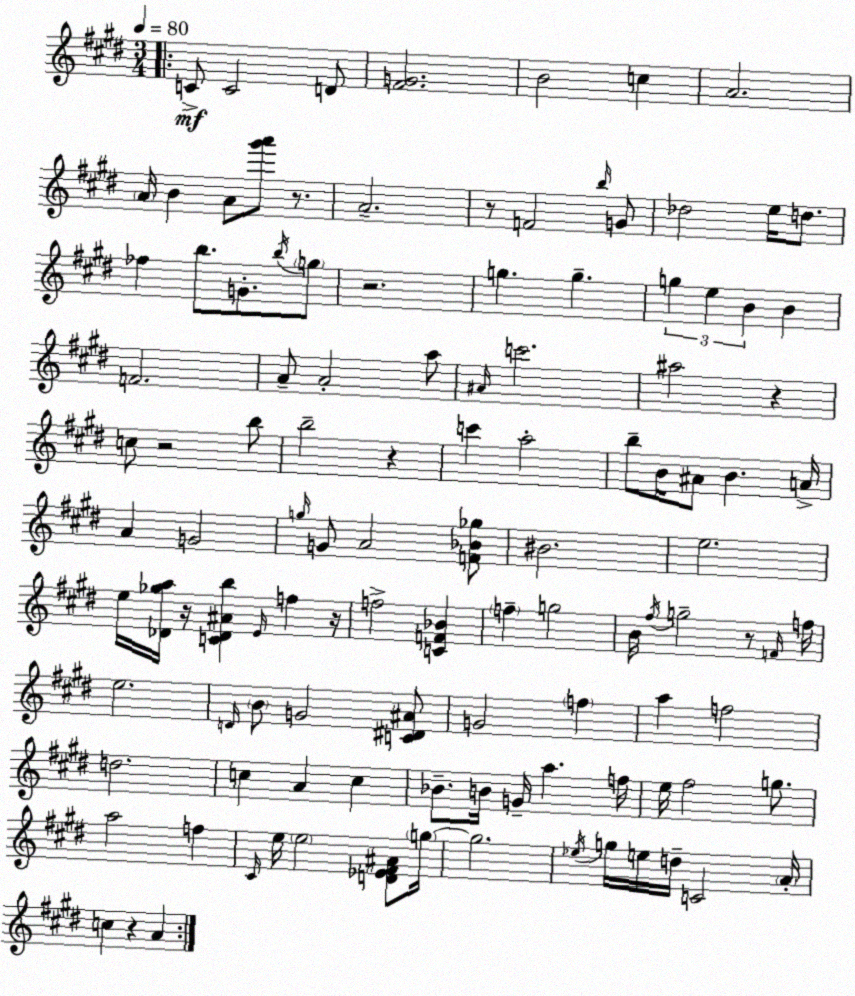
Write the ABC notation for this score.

X:1
T:
M:3/4
L:1/8
Q:1/4=80
K:E
|: !mf!!accent!=C =C4 =D | [F=G]6 | B4 =c2 | A6 |
A/2 B2 A [g'a'] z3/2 | !tenuto!A6 | z =F4 {b/2} =G | _d4 e/2 =d3/2 |
_f2 b3/2 .=G3/2 {/b/2} =g | z6 | =g3 !tenuto!=g3 | (3=g2 e2 B2 B2 |
=F6 | !tenuto!A .A4 a | {^A/2} =c'6 | ^a4 z2 |
=c z4 b | !tenuto!b4 z2 | =c'2 .a4 | !tenuto!b B/2 ^A B3 !accent!=A/2 |
A2 =G4 | {=g/2} =G A4 [=F_B_g] | ^B6 | e6 |
e/2 [_D_ga]/2 z/2 [=C_D^Ab]2 {E/2} =f2 z/2 | !accent!=f4 [=C=F_B]2 | !tenuto!=f2 =g4 | B/2 {/f/2} !tenuto!=g4 z {=F/2} =f/2 |
e6 | {=D/2} B =G4 [=C^D^A] | =G4 =f2 | a2 =f4 |
=d6 | =c2 A2 =c2 | !tenuto!_B3/2 =B/2 !tenuto!=G/2 a3 =f/2 | e/2 f4 =g3/2 |
a4 =f2 | {C/2} e/2 e4 [=D_EF^A] =g/2- | =g6 | {/_e/2} =g/2 =e/2 !tenuto!=d/2 =C4 .A/2 |
=c2 z2 A2 :|